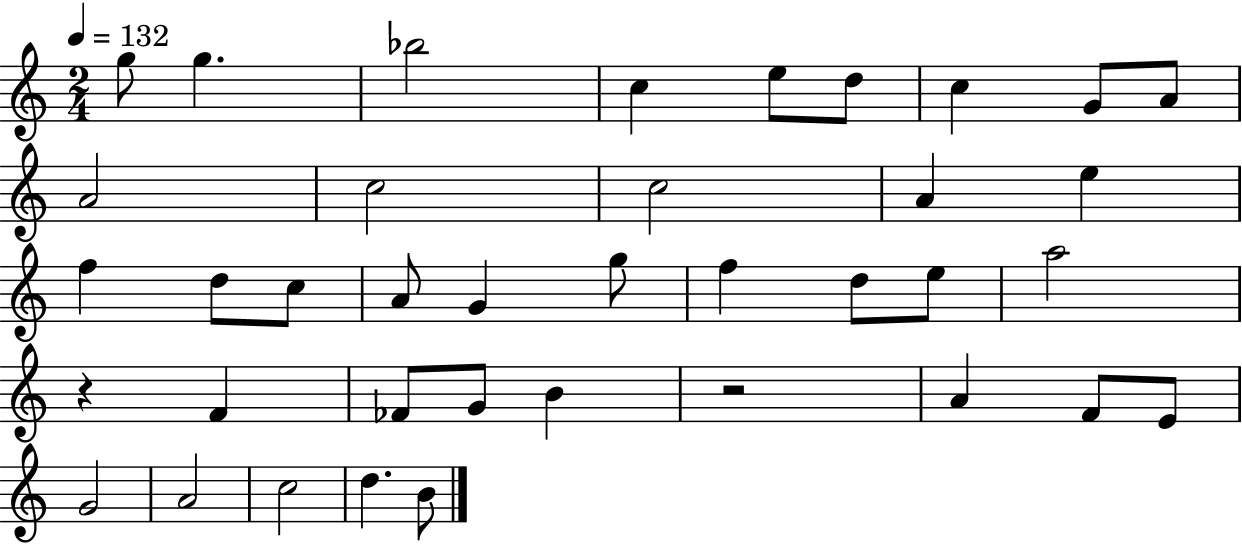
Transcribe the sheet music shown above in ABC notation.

X:1
T:
M:2/4
L:1/8
Q:1/4=132
K:C
g g3 | _b4 | c2 e d | c2 G A |
A4 | c4 | c4 | A2 e2 |
f2 d c | A G2 g | f2 d e | a4 |
z2 F2 | _F G B2 | z4 | A2 F E |
G4 | A4 | c4 | d3 B |]